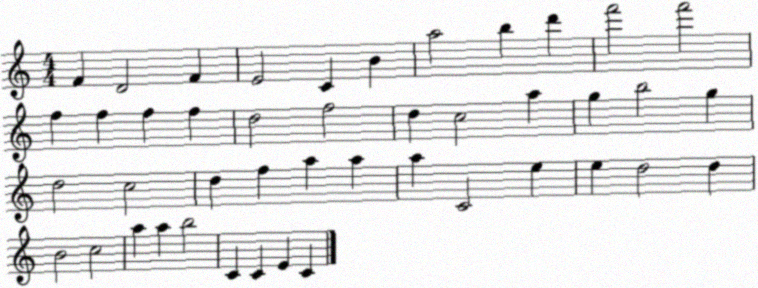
X:1
T:
M:4/4
L:1/8
K:C
F2 D4 F2 | E4 C2 B2 | a4 b2 d'2 | f'4 f'4 |
f2 f2 f2 f2 | d4 f4 | d2 c4 a2 | g2 b4 g2 |
d4 c4 | d2 f2 a2 a2 | a2 C4 e2 | e2 d4 d2 |
B4 c4 | a2 a2 b4 | C2 C2 E2 C2 |]